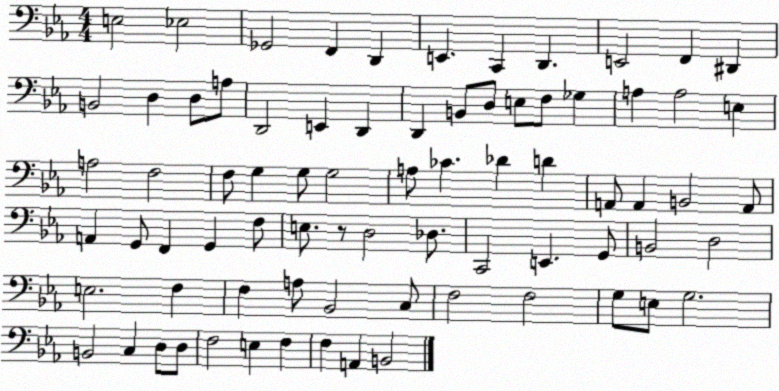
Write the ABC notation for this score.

X:1
T:
M:4/4
L:1/8
K:Eb clef=bass
=E,4 _E,4 | _G,,4 F,,2 D,,2 | =E,,3 C,,2 D,,3 | =E,,4 F,,2 ^D,,2 |
=B,,4 D,2 D, =A, | D,,4 =E,,2 D,,2 | D,,2 =B,, D, =E, F, _G,2 | =A,2 =A,4 =E,2 |
=A,4 F,4 | F, G,2 G, G,4 | =A, _C3 _D2 =D2 | =A,, =A,,2 =B,,4 =A,, |
=A,,2 G,, F,,2 G,,2 F, | =E,3/2 z D,4 _D,3/2 | C,,4 =E,,3 G,, | =B,,4 D,4 |
=E,6 F,2 | F,2 =A, B,,4 C, | F,4 F,4 | G, =E, G,6 |
=B,,4 C,2 D, D, | F,4 =E,2 F,2 | F,2 =A,,2 =B,,4 |]